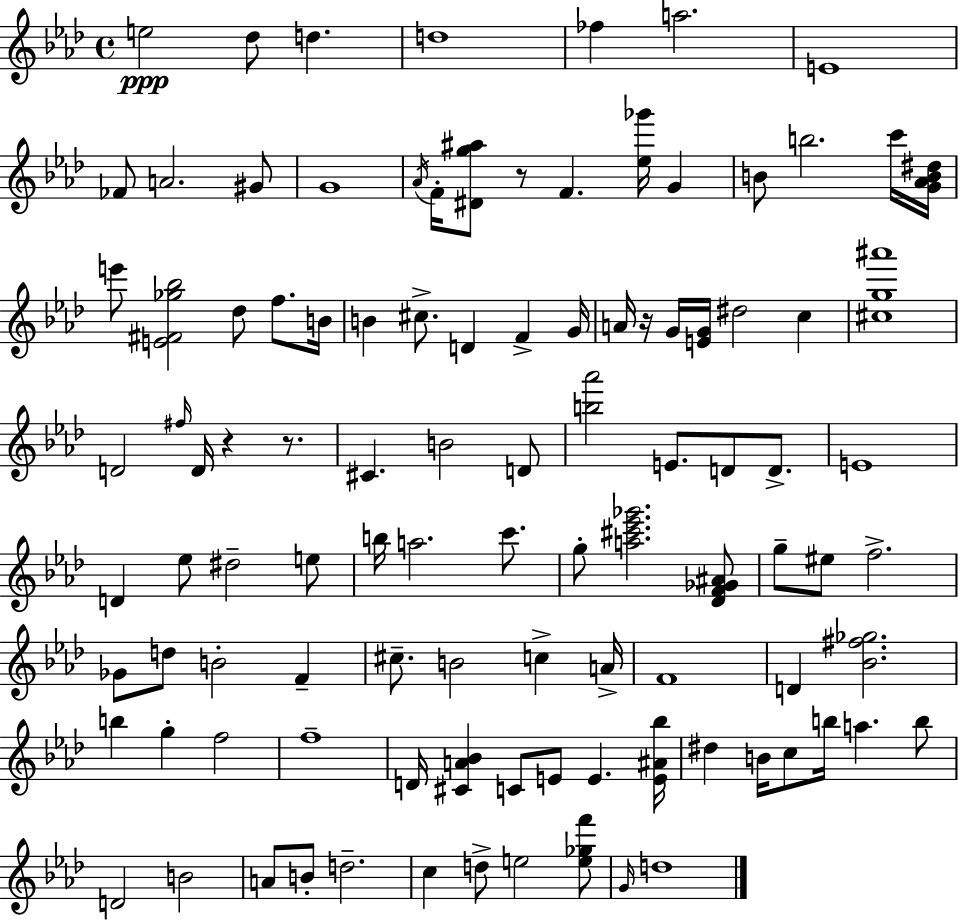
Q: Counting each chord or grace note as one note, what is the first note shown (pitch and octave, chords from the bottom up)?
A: E5